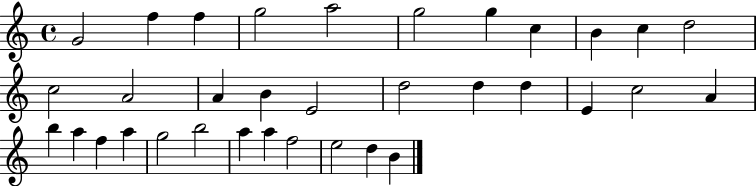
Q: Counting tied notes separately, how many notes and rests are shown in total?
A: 34